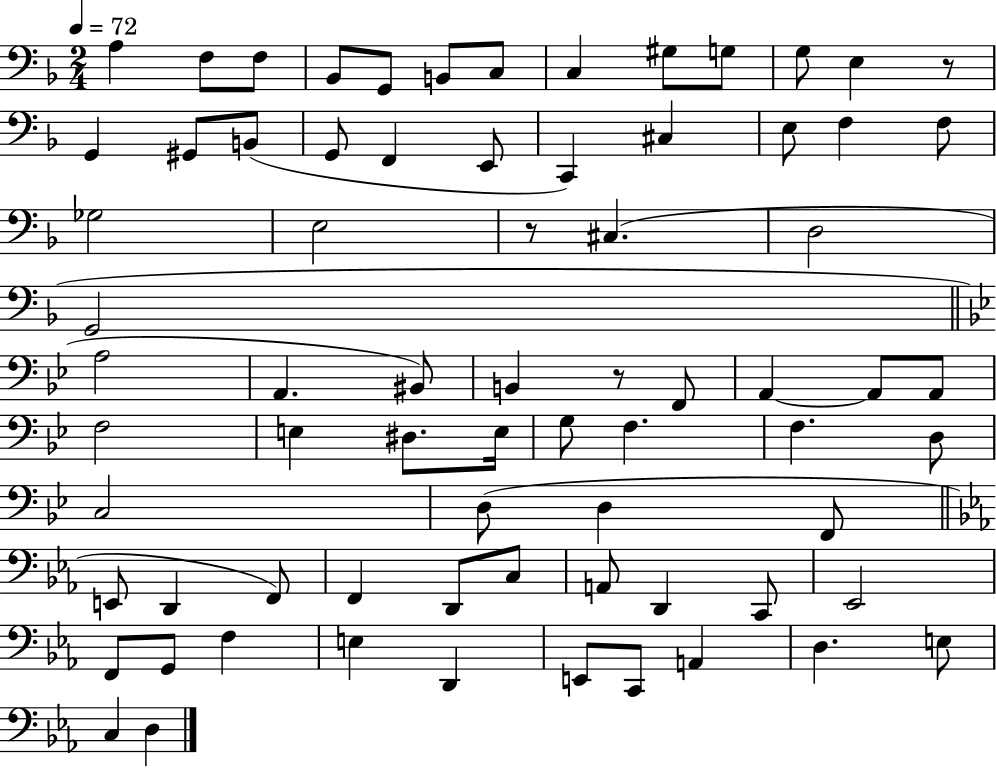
{
  \clef bass
  \numericTimeSignature
  \time 2/4
  \key f \major
  \tempo 4 = 72
  a4 f8 f8 | bes,8 g,8 b,8 c8 | c4 gis8 g8 | g8 e4 r8 | \break g,4 gis,8 b,8( | g,8 f,4 e,8 | c,4) cis4 | e8 f4 f8 | \break ges2 | e2 | r8 cis4.( | d2 | \break g,2 | \bar "||" \break \key bes \major a2 | a,4. bis,8) | b,4 r8 f,8 | a,4~ a,8 a,8 | \break f2 | e4 dis8. e16 | g8 f4. | f4. d8 | \break c2 | d8( d4 f,8 | \bar "||" \break \key ees \major e,8 d,4 f,8) | f,4 d,8 c8 | a,8 d,4 c,8 | ees,2 | \break f,8 g,8 f4 | e4 d,4 | e,8 c,8 a,4 | d4. e8 | \break c4 d4 | \bar "|."
}